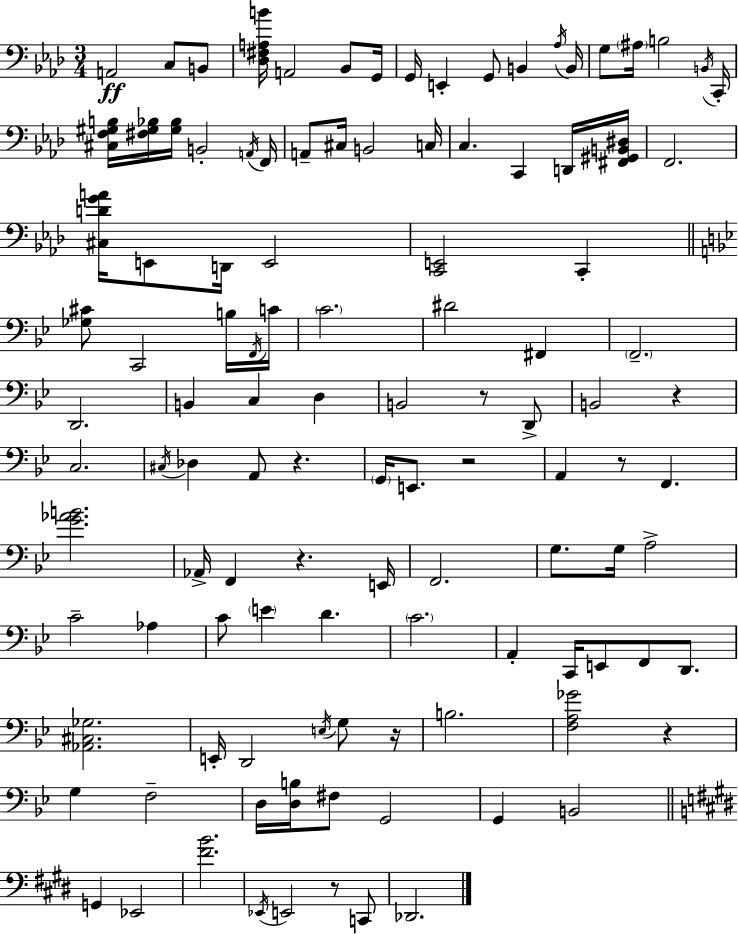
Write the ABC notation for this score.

X:1
T:
M:3/4
L:1/8
K:Fm clef=bass
!ff!=A,,4 C, =B,, | [D,^F,=A,=B]/2 =A,,4 _B,, G,,/2 | G,,/2 .=E,,2 G,, =B,,2 {/A,/2} =B,,/2 | G, ^A,/2 =B,4 {/=B,,/2} .C,,/2 |
[^C,F,^G,=B,]/2 [^F,^G,_B,]/2 [^G,_B,]/2 .=B,,4 {/=A,,/2} =F,,/2 | !tenuto!=A,, ^C,/2 =B,,4 =C,/2 | C,3 C,,2 =D,,/2 [^F,,^G,,=B,,^D,]/2 | F,,6 |
[^C,=DG=A]/2 =E,, =D,,/2 =E,,4 | [C,,=E,,]4 .C,,2 ||
K:Bb clef=bass
[_G,^C] =C,,4 =B,/2 {/F,,/2} =C/2 | C6 | ^D4 ^F,,2 | !tenuto!F,,6 |
D,,6 | =B,,2 C,2 D,2 | =B,,4 z !accent!D,, | =B,,4 z2 |
C,6 | {/^C,/2} _D,2 A,, z3 | G,,/2 =E,,3/2 z4 | A,,2 z F,,3 |
[G_A=B]6 | !accent!_A,,/2 F,,2 z3 =E,,/2 | F,,6 | G,3/2 G,/2 !accent!A,4 |
!tenuto!C4 _A,2 | C =E2 D3 | C6 | .A,,2 C,,/2 =E,, F,, D,,3/2 |
[_A,,^C,_G,]6 | .=E,,/2 D,,4 {/=E,/2} G, z/2 | =B,6 | [F,A,_G]4 z2 |
G,2 !tenuto!F,4 | D,/2 [D,=B,]/2 ^F, G,,4 | G,,2 =B,,4 ||
K:E clef=bass
=G,,2 _E,,4 | [FB]6 | {/_E,,/2} =E,,4 z =C,, | _D,,6 |]